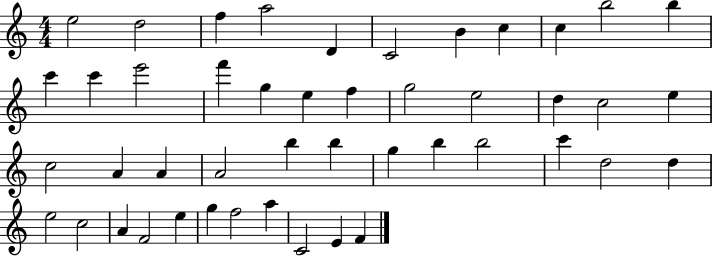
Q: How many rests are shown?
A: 0